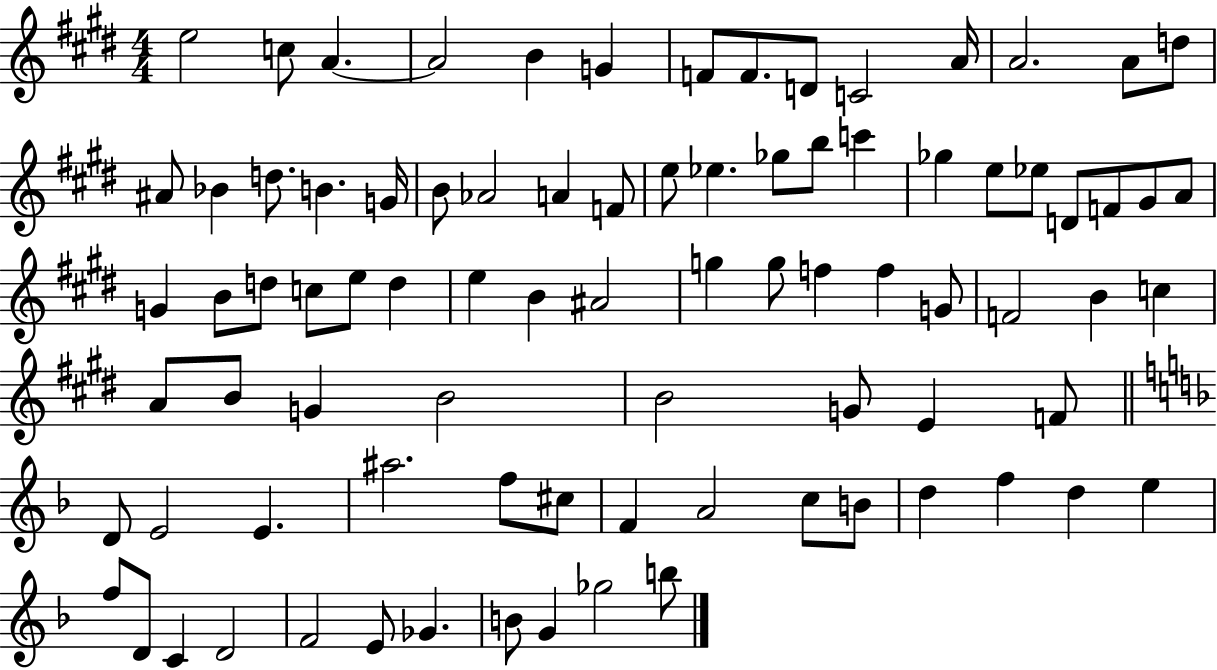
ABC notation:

X:1
T:
M:4/4
L:1/8
K:E
e4 =c A3- | A4 B2 =G2 | =F =F3/2 =D =C4 A/2 | A6 A =d |
^A _B2 =d3/2 =B3 =G/2 | B _A4 =A2 =F | e _e3 _g b =c'2 | _g2 e _e =D =F ^G A |
=G2 B =d =c e =d2 | e2 B2 ^A4 | =g2 =g =f2 =f2 =G | =F4 B2 =c2 |
A B =G2 B4 | B4 =G E2 =F ||
K:F
D E4 E3 | ^a6 f ^c | F2 A4 c =B | d2 f2 d2 e2 |
f D C2 D4 | F4 E _G3 | =B G2 _g4 =b |]